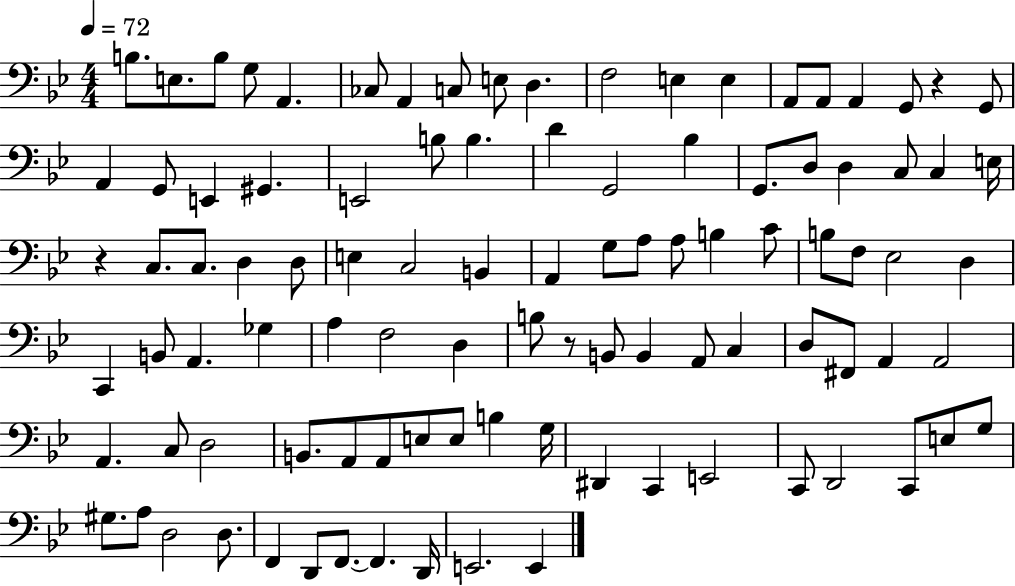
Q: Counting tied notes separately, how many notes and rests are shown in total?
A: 99